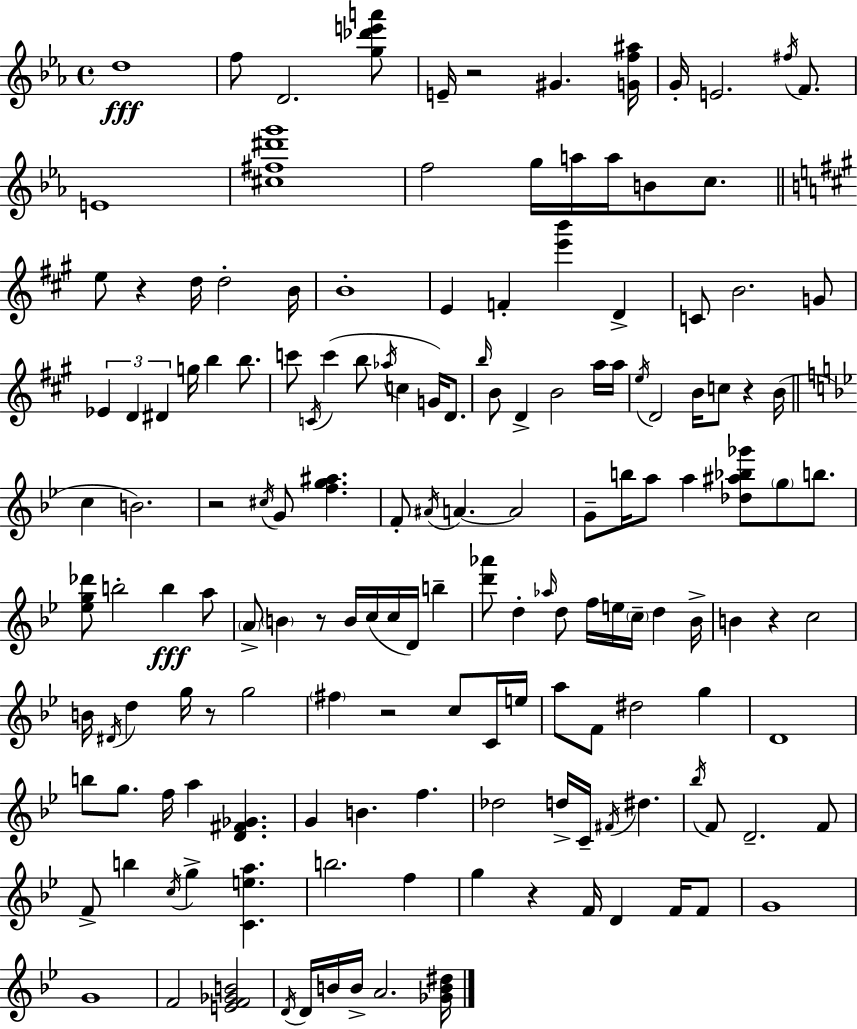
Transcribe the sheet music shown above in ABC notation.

X:1
T:
M:C
L:1/8
K:Cm
!fff!d8 | f D6 [g_d'=e'=a'] | !tenuto!=E/2 z4 ^G3 [=Gf^a]/2 | .G/2 =E6 {/^f/2} =F3/2 |
=E8 | [^c^f^d'g']8 | f4 g/2 =a/2 =a/2 =B c3/2 ||
K:A
e z2 d/2 .d4 B/2 | .B8 | E2 .=F2 [e'b']2 !accent!D2 | =C B6 =G |
(3_E2 D2 ^D2 =g/2 b2 b3/2 | =c' {/=C/2} (=c'2 b {/_a/2} =c2 =G/2) D3/2 | {b/2} B !accent!D2 B4 a/2 a/2 | {/e/2} D4 B/2 =c z2 (B/2 ||
K:Bb
c2 =B6) | z4 {/^c/2} G [fg^a]3 | .F {/^A/2} =A3- =A4 | !tenuto!G =b/2 a a2 [_d^a_b_g'] =g =b3/2 |
[eg_d'] .=b4 !fff!=b2 a | !accent!A =B2 z =B/2 (c/2 c/2 D/2) !tenuto!=b2 | [d'_a'] .d2 {_a/2} d f/2 =e/2 !tenuto!c/2 d2 !accent!B/2 | =B2 z2 c4 |
=B/2 {/^D/2} =d2 g/2 z g4 | ^f2 z4 c C/2 =e/2 | a F ^d4 g2 | D8 |
=b g3/2 f/2 a2 [D^F_G]3 | G2 =B3 f3 | _d4 !accent!=d/2 !tenuto!C/2 {/^F/2} ^d3 | {/b/2} F !tenuto!D6 F |
!accent!F =b2 {/c/2} !accent!g2 [C=ea]3 | =b6 f2 | g2 z2 F/2 D2 F/2 F | G8 |
G8 | F4 [=EF_G=B]4 | {/D/2} D/2 =B/2 !accent!=B/2 A6 [_G=B^d]/2 |]